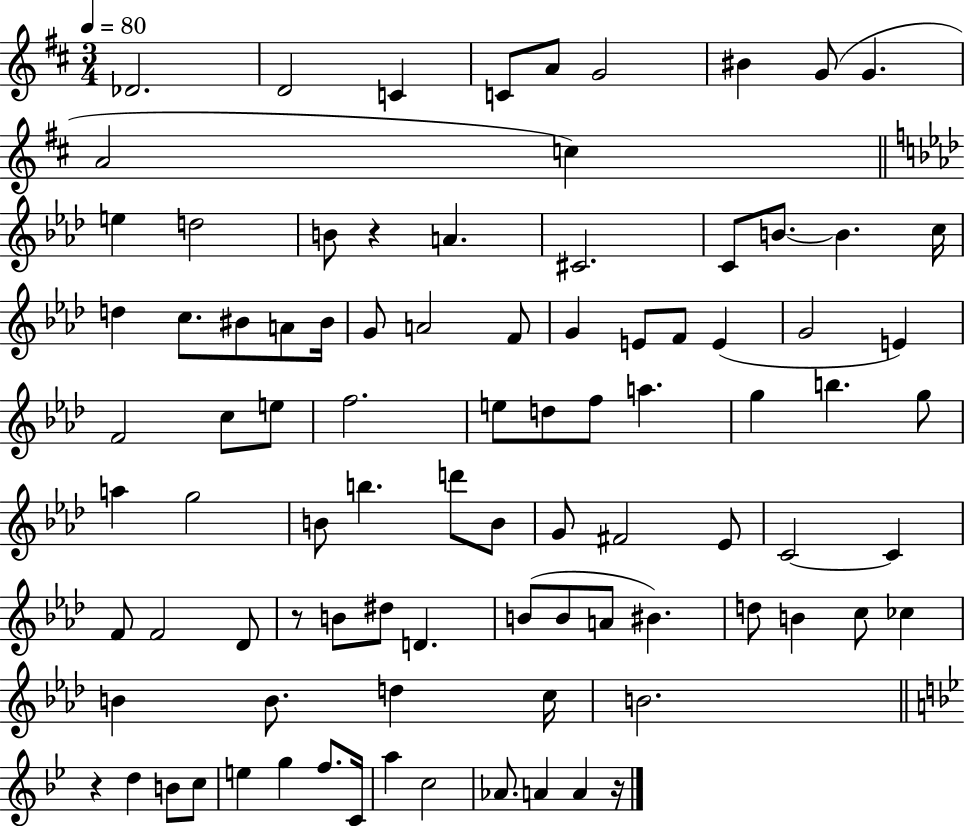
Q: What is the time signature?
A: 3/4